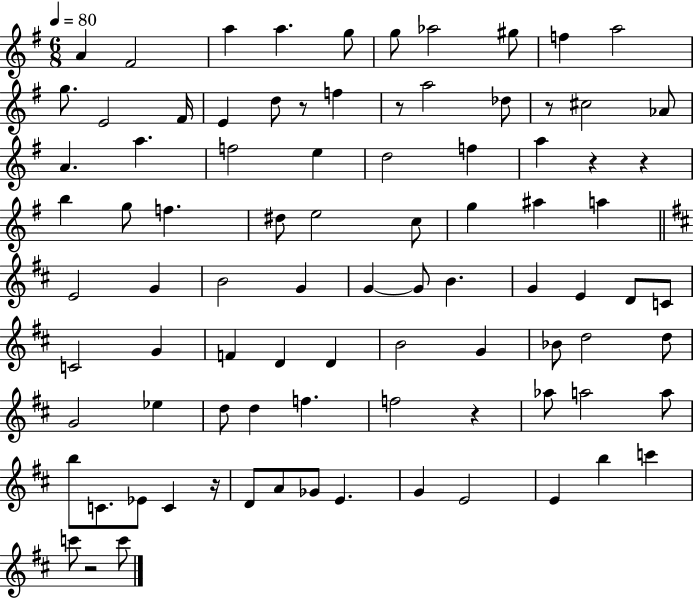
A4/q F#4/h A5/q A5/q. G5/e G5/e Ab5/h G#5/e F5/q A5/h G5/e. E4/h F#4/s E4/q D5/e R/e F5/q R/e A5/h Db5/e R/e C#5/h Ab4/e A4/q. A5/q. F5/h E5/q D5/h F5/q A5/q R/q R/q B5/q G5/e F5/q. D#5/e E5/h C5/e G5/q A#5/q A5/q E4/h G4/q B4/h G4/q G4/q G4/e B4/q. G4/q E4/q D4/e C4/e C4/h G4/q F4/q D4/q D4/q B4/h G4/q Bb4/e D5/h D5/e G4/h Eb5/q D5/e D5/q F5/q. F5/h R/q Ab5/e A5/h A5/e B5/e C4/e. Eb4/e C4/q R/s D4/e A4/e Gb4/e E4/q. G4/q E4/h E4/q B5/q C6/q C6/e R/h C6/e